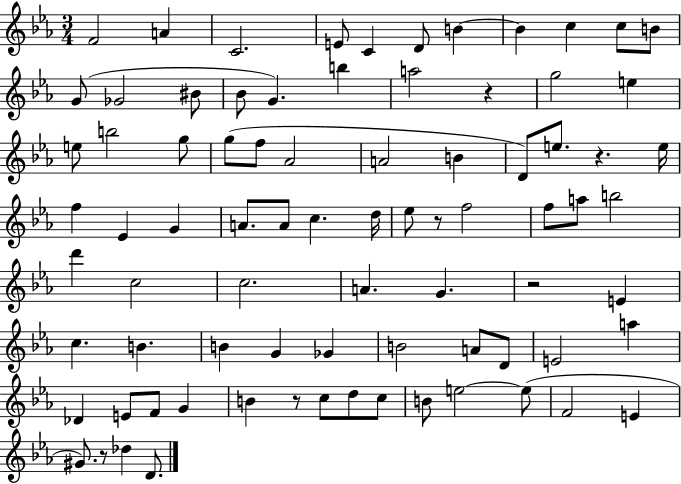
{
  \clef treble
  \numericTimeSignature
  \time 3/4
  \key ees \major
  f'2 a'4 | c'2. | e'8 c'4 d'8 b'4~ | b'4 c''4 c''8 b'8 | \break g'8( ges'2 bis'8 | bes'8 g'4.) b''4 | a''2 r4 | g''2 e''4 | \break e''8 b''2 g''8 | g''8( f''8 aes'2 | a'2 b'4 | d'8) e''8. r4. e''16 | \break f''4 ees'4 g'4 | a'8. a'8 c''4. d''16 | ees''8 r8 f''2 | f''8 a''8 b''2 | \break d'''4 c''2 | c''2. | a'4. g'4. | r2 e'4 | \break c''4. b'4. | b'4 g'4 ges'4 | b'2 a'8 d'8 | e'2 a''4 | \break des'4 e'8 f'8 g'4 | b'4 r8 c''8 d''8 c''8 | b'8 e''2~ e''8( | f'2 e'4 | \break gis'8.) r8 des''4 d'8. | \bar "|."
}